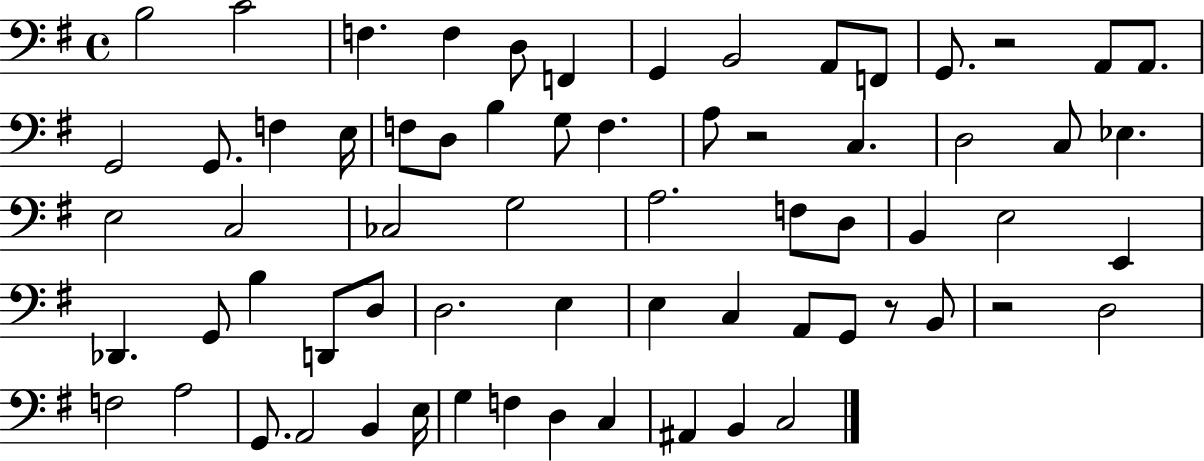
X:1
T:
M:C
L:1/8
K:G clef=bass
B,4 C4 | =F,3 =F,2 D, =F,,2 | G,,2 B,,4 A,, =F,, | G,,3/2 z4 A,, A,,3/2 |
G,,4 G,,3/2 =F,2 E,/2 | =F, D, B,2 G, =F,3 | A, z4 C,3 | D,4 C, _E,3 |
E,4 C,4 | _C,4 G,4 | A,6 =F, D, | B,,2 E,4 E,,2 |
_D,,3 G,, B,2 =D,, =D, | D,6 E,2 | E,2 C,2 A,, G,, z B,, | z4 D,4 |
=F,4 A,4 | G,,3/2 A,,4 B,,2 E,/2 | G,2 =F,2 D,2 C,2 | ^A,,2 B,,2 C,4 |]